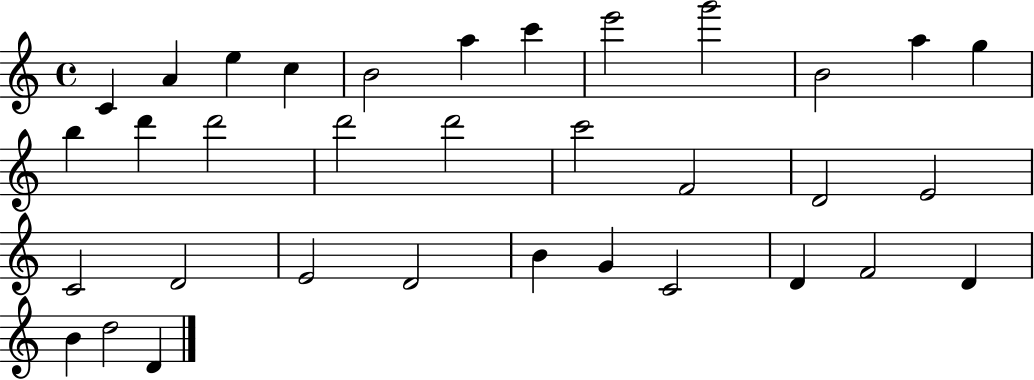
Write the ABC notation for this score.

X:1
T:
M:C
L:1/8
K:C
C2 A2 e2 c2 | B4 a2 c'2 | e'4 g'4 | B4 a2 g2 |
b2 d'2 d'4 | d'4 d'4 | c'4 F4 | D4 E4 |
C4 D4 | E4 D4 | B2 G2 C4 | D2 F4 D2 |
B2 d4 D2 |]